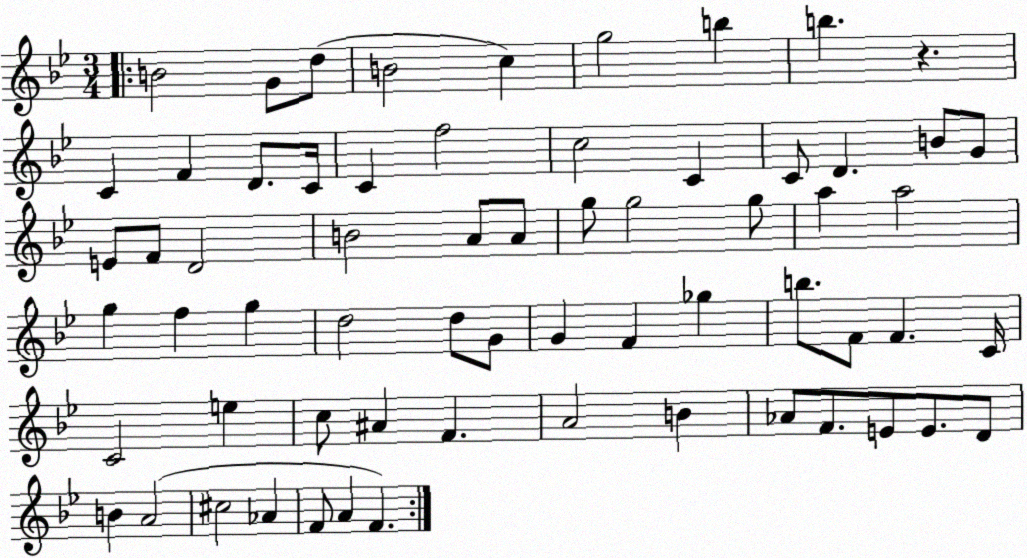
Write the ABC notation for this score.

X:1
T:
M:3/4
L:1/8
K:Bb
|: =B4 G (d | =B4 c2) | g4 =b2 | =b3 z3 |
C2 F2 D3/2 C/2 | C2 f4 | c4 C2 | C D3 =B G |
=E F D4 | =B4 A A | g g4 g | a2 a4 |
g2 f2 g2 | d4 d G | G2 F2 _g2 | =b3/2 F F3 C/2 |
C4 =e2 | c ^A2 F3 | A4 =B2 | _A F3/2 =E =E3/2 D |
=B2 (A4 | ^c4 _A2 | F A2 F3) :|